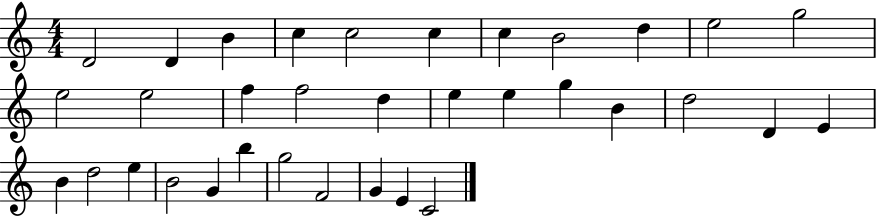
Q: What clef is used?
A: treble